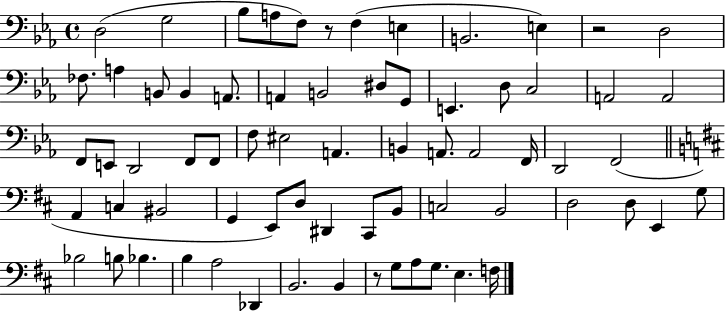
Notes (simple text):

D3/h G3/h Bb3/e A3/e F3/e R/e F3/q E3/q B2/h. E3/q R/h D3/h Fb3/e. A3/q B2/e B2/q A2/e. A2/q B2/h D#3/e G2/e E2/q. D3/e C3/h A2/h A2/h F2/e E2/e D2/h F2/e F2/e F3/e E#3/h A2/q. B2/q A2/e. A2/h F2/s D2/h F2/h A2/q C3/q B#2/h G2/q E2/e D3/e D#2/q C#2/e B2/e C3/h B2/h D3/h D3/e E2/q G3/e Bb3/h B3/e Bb3/q. B3/q A3/h Db2/q B2/h. B2/q R/e G3/e A3/e G3/e. E3/q. F3/s